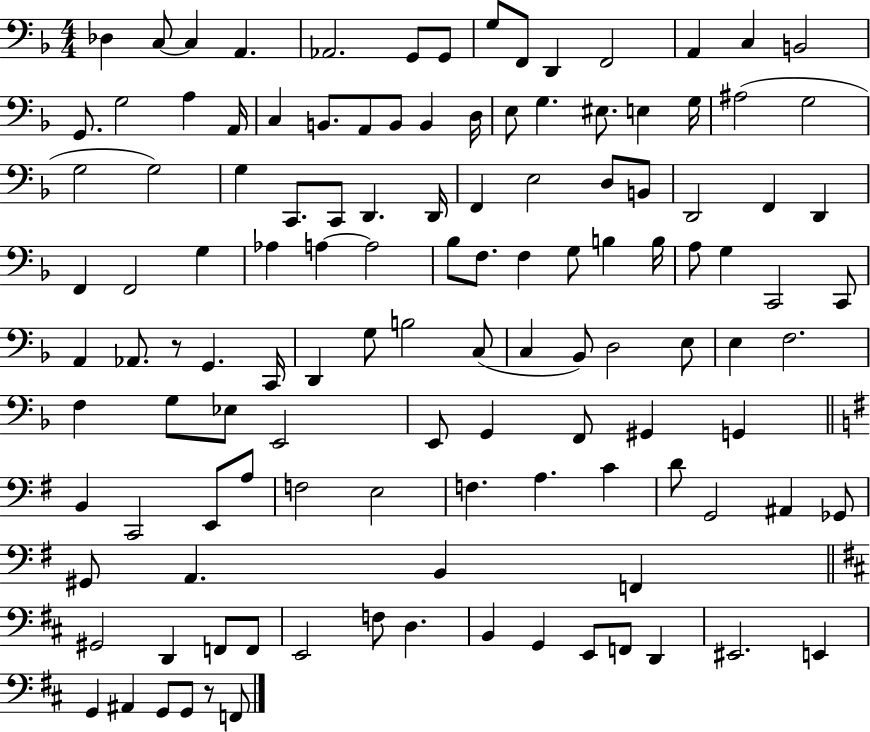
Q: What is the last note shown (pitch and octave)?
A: F2